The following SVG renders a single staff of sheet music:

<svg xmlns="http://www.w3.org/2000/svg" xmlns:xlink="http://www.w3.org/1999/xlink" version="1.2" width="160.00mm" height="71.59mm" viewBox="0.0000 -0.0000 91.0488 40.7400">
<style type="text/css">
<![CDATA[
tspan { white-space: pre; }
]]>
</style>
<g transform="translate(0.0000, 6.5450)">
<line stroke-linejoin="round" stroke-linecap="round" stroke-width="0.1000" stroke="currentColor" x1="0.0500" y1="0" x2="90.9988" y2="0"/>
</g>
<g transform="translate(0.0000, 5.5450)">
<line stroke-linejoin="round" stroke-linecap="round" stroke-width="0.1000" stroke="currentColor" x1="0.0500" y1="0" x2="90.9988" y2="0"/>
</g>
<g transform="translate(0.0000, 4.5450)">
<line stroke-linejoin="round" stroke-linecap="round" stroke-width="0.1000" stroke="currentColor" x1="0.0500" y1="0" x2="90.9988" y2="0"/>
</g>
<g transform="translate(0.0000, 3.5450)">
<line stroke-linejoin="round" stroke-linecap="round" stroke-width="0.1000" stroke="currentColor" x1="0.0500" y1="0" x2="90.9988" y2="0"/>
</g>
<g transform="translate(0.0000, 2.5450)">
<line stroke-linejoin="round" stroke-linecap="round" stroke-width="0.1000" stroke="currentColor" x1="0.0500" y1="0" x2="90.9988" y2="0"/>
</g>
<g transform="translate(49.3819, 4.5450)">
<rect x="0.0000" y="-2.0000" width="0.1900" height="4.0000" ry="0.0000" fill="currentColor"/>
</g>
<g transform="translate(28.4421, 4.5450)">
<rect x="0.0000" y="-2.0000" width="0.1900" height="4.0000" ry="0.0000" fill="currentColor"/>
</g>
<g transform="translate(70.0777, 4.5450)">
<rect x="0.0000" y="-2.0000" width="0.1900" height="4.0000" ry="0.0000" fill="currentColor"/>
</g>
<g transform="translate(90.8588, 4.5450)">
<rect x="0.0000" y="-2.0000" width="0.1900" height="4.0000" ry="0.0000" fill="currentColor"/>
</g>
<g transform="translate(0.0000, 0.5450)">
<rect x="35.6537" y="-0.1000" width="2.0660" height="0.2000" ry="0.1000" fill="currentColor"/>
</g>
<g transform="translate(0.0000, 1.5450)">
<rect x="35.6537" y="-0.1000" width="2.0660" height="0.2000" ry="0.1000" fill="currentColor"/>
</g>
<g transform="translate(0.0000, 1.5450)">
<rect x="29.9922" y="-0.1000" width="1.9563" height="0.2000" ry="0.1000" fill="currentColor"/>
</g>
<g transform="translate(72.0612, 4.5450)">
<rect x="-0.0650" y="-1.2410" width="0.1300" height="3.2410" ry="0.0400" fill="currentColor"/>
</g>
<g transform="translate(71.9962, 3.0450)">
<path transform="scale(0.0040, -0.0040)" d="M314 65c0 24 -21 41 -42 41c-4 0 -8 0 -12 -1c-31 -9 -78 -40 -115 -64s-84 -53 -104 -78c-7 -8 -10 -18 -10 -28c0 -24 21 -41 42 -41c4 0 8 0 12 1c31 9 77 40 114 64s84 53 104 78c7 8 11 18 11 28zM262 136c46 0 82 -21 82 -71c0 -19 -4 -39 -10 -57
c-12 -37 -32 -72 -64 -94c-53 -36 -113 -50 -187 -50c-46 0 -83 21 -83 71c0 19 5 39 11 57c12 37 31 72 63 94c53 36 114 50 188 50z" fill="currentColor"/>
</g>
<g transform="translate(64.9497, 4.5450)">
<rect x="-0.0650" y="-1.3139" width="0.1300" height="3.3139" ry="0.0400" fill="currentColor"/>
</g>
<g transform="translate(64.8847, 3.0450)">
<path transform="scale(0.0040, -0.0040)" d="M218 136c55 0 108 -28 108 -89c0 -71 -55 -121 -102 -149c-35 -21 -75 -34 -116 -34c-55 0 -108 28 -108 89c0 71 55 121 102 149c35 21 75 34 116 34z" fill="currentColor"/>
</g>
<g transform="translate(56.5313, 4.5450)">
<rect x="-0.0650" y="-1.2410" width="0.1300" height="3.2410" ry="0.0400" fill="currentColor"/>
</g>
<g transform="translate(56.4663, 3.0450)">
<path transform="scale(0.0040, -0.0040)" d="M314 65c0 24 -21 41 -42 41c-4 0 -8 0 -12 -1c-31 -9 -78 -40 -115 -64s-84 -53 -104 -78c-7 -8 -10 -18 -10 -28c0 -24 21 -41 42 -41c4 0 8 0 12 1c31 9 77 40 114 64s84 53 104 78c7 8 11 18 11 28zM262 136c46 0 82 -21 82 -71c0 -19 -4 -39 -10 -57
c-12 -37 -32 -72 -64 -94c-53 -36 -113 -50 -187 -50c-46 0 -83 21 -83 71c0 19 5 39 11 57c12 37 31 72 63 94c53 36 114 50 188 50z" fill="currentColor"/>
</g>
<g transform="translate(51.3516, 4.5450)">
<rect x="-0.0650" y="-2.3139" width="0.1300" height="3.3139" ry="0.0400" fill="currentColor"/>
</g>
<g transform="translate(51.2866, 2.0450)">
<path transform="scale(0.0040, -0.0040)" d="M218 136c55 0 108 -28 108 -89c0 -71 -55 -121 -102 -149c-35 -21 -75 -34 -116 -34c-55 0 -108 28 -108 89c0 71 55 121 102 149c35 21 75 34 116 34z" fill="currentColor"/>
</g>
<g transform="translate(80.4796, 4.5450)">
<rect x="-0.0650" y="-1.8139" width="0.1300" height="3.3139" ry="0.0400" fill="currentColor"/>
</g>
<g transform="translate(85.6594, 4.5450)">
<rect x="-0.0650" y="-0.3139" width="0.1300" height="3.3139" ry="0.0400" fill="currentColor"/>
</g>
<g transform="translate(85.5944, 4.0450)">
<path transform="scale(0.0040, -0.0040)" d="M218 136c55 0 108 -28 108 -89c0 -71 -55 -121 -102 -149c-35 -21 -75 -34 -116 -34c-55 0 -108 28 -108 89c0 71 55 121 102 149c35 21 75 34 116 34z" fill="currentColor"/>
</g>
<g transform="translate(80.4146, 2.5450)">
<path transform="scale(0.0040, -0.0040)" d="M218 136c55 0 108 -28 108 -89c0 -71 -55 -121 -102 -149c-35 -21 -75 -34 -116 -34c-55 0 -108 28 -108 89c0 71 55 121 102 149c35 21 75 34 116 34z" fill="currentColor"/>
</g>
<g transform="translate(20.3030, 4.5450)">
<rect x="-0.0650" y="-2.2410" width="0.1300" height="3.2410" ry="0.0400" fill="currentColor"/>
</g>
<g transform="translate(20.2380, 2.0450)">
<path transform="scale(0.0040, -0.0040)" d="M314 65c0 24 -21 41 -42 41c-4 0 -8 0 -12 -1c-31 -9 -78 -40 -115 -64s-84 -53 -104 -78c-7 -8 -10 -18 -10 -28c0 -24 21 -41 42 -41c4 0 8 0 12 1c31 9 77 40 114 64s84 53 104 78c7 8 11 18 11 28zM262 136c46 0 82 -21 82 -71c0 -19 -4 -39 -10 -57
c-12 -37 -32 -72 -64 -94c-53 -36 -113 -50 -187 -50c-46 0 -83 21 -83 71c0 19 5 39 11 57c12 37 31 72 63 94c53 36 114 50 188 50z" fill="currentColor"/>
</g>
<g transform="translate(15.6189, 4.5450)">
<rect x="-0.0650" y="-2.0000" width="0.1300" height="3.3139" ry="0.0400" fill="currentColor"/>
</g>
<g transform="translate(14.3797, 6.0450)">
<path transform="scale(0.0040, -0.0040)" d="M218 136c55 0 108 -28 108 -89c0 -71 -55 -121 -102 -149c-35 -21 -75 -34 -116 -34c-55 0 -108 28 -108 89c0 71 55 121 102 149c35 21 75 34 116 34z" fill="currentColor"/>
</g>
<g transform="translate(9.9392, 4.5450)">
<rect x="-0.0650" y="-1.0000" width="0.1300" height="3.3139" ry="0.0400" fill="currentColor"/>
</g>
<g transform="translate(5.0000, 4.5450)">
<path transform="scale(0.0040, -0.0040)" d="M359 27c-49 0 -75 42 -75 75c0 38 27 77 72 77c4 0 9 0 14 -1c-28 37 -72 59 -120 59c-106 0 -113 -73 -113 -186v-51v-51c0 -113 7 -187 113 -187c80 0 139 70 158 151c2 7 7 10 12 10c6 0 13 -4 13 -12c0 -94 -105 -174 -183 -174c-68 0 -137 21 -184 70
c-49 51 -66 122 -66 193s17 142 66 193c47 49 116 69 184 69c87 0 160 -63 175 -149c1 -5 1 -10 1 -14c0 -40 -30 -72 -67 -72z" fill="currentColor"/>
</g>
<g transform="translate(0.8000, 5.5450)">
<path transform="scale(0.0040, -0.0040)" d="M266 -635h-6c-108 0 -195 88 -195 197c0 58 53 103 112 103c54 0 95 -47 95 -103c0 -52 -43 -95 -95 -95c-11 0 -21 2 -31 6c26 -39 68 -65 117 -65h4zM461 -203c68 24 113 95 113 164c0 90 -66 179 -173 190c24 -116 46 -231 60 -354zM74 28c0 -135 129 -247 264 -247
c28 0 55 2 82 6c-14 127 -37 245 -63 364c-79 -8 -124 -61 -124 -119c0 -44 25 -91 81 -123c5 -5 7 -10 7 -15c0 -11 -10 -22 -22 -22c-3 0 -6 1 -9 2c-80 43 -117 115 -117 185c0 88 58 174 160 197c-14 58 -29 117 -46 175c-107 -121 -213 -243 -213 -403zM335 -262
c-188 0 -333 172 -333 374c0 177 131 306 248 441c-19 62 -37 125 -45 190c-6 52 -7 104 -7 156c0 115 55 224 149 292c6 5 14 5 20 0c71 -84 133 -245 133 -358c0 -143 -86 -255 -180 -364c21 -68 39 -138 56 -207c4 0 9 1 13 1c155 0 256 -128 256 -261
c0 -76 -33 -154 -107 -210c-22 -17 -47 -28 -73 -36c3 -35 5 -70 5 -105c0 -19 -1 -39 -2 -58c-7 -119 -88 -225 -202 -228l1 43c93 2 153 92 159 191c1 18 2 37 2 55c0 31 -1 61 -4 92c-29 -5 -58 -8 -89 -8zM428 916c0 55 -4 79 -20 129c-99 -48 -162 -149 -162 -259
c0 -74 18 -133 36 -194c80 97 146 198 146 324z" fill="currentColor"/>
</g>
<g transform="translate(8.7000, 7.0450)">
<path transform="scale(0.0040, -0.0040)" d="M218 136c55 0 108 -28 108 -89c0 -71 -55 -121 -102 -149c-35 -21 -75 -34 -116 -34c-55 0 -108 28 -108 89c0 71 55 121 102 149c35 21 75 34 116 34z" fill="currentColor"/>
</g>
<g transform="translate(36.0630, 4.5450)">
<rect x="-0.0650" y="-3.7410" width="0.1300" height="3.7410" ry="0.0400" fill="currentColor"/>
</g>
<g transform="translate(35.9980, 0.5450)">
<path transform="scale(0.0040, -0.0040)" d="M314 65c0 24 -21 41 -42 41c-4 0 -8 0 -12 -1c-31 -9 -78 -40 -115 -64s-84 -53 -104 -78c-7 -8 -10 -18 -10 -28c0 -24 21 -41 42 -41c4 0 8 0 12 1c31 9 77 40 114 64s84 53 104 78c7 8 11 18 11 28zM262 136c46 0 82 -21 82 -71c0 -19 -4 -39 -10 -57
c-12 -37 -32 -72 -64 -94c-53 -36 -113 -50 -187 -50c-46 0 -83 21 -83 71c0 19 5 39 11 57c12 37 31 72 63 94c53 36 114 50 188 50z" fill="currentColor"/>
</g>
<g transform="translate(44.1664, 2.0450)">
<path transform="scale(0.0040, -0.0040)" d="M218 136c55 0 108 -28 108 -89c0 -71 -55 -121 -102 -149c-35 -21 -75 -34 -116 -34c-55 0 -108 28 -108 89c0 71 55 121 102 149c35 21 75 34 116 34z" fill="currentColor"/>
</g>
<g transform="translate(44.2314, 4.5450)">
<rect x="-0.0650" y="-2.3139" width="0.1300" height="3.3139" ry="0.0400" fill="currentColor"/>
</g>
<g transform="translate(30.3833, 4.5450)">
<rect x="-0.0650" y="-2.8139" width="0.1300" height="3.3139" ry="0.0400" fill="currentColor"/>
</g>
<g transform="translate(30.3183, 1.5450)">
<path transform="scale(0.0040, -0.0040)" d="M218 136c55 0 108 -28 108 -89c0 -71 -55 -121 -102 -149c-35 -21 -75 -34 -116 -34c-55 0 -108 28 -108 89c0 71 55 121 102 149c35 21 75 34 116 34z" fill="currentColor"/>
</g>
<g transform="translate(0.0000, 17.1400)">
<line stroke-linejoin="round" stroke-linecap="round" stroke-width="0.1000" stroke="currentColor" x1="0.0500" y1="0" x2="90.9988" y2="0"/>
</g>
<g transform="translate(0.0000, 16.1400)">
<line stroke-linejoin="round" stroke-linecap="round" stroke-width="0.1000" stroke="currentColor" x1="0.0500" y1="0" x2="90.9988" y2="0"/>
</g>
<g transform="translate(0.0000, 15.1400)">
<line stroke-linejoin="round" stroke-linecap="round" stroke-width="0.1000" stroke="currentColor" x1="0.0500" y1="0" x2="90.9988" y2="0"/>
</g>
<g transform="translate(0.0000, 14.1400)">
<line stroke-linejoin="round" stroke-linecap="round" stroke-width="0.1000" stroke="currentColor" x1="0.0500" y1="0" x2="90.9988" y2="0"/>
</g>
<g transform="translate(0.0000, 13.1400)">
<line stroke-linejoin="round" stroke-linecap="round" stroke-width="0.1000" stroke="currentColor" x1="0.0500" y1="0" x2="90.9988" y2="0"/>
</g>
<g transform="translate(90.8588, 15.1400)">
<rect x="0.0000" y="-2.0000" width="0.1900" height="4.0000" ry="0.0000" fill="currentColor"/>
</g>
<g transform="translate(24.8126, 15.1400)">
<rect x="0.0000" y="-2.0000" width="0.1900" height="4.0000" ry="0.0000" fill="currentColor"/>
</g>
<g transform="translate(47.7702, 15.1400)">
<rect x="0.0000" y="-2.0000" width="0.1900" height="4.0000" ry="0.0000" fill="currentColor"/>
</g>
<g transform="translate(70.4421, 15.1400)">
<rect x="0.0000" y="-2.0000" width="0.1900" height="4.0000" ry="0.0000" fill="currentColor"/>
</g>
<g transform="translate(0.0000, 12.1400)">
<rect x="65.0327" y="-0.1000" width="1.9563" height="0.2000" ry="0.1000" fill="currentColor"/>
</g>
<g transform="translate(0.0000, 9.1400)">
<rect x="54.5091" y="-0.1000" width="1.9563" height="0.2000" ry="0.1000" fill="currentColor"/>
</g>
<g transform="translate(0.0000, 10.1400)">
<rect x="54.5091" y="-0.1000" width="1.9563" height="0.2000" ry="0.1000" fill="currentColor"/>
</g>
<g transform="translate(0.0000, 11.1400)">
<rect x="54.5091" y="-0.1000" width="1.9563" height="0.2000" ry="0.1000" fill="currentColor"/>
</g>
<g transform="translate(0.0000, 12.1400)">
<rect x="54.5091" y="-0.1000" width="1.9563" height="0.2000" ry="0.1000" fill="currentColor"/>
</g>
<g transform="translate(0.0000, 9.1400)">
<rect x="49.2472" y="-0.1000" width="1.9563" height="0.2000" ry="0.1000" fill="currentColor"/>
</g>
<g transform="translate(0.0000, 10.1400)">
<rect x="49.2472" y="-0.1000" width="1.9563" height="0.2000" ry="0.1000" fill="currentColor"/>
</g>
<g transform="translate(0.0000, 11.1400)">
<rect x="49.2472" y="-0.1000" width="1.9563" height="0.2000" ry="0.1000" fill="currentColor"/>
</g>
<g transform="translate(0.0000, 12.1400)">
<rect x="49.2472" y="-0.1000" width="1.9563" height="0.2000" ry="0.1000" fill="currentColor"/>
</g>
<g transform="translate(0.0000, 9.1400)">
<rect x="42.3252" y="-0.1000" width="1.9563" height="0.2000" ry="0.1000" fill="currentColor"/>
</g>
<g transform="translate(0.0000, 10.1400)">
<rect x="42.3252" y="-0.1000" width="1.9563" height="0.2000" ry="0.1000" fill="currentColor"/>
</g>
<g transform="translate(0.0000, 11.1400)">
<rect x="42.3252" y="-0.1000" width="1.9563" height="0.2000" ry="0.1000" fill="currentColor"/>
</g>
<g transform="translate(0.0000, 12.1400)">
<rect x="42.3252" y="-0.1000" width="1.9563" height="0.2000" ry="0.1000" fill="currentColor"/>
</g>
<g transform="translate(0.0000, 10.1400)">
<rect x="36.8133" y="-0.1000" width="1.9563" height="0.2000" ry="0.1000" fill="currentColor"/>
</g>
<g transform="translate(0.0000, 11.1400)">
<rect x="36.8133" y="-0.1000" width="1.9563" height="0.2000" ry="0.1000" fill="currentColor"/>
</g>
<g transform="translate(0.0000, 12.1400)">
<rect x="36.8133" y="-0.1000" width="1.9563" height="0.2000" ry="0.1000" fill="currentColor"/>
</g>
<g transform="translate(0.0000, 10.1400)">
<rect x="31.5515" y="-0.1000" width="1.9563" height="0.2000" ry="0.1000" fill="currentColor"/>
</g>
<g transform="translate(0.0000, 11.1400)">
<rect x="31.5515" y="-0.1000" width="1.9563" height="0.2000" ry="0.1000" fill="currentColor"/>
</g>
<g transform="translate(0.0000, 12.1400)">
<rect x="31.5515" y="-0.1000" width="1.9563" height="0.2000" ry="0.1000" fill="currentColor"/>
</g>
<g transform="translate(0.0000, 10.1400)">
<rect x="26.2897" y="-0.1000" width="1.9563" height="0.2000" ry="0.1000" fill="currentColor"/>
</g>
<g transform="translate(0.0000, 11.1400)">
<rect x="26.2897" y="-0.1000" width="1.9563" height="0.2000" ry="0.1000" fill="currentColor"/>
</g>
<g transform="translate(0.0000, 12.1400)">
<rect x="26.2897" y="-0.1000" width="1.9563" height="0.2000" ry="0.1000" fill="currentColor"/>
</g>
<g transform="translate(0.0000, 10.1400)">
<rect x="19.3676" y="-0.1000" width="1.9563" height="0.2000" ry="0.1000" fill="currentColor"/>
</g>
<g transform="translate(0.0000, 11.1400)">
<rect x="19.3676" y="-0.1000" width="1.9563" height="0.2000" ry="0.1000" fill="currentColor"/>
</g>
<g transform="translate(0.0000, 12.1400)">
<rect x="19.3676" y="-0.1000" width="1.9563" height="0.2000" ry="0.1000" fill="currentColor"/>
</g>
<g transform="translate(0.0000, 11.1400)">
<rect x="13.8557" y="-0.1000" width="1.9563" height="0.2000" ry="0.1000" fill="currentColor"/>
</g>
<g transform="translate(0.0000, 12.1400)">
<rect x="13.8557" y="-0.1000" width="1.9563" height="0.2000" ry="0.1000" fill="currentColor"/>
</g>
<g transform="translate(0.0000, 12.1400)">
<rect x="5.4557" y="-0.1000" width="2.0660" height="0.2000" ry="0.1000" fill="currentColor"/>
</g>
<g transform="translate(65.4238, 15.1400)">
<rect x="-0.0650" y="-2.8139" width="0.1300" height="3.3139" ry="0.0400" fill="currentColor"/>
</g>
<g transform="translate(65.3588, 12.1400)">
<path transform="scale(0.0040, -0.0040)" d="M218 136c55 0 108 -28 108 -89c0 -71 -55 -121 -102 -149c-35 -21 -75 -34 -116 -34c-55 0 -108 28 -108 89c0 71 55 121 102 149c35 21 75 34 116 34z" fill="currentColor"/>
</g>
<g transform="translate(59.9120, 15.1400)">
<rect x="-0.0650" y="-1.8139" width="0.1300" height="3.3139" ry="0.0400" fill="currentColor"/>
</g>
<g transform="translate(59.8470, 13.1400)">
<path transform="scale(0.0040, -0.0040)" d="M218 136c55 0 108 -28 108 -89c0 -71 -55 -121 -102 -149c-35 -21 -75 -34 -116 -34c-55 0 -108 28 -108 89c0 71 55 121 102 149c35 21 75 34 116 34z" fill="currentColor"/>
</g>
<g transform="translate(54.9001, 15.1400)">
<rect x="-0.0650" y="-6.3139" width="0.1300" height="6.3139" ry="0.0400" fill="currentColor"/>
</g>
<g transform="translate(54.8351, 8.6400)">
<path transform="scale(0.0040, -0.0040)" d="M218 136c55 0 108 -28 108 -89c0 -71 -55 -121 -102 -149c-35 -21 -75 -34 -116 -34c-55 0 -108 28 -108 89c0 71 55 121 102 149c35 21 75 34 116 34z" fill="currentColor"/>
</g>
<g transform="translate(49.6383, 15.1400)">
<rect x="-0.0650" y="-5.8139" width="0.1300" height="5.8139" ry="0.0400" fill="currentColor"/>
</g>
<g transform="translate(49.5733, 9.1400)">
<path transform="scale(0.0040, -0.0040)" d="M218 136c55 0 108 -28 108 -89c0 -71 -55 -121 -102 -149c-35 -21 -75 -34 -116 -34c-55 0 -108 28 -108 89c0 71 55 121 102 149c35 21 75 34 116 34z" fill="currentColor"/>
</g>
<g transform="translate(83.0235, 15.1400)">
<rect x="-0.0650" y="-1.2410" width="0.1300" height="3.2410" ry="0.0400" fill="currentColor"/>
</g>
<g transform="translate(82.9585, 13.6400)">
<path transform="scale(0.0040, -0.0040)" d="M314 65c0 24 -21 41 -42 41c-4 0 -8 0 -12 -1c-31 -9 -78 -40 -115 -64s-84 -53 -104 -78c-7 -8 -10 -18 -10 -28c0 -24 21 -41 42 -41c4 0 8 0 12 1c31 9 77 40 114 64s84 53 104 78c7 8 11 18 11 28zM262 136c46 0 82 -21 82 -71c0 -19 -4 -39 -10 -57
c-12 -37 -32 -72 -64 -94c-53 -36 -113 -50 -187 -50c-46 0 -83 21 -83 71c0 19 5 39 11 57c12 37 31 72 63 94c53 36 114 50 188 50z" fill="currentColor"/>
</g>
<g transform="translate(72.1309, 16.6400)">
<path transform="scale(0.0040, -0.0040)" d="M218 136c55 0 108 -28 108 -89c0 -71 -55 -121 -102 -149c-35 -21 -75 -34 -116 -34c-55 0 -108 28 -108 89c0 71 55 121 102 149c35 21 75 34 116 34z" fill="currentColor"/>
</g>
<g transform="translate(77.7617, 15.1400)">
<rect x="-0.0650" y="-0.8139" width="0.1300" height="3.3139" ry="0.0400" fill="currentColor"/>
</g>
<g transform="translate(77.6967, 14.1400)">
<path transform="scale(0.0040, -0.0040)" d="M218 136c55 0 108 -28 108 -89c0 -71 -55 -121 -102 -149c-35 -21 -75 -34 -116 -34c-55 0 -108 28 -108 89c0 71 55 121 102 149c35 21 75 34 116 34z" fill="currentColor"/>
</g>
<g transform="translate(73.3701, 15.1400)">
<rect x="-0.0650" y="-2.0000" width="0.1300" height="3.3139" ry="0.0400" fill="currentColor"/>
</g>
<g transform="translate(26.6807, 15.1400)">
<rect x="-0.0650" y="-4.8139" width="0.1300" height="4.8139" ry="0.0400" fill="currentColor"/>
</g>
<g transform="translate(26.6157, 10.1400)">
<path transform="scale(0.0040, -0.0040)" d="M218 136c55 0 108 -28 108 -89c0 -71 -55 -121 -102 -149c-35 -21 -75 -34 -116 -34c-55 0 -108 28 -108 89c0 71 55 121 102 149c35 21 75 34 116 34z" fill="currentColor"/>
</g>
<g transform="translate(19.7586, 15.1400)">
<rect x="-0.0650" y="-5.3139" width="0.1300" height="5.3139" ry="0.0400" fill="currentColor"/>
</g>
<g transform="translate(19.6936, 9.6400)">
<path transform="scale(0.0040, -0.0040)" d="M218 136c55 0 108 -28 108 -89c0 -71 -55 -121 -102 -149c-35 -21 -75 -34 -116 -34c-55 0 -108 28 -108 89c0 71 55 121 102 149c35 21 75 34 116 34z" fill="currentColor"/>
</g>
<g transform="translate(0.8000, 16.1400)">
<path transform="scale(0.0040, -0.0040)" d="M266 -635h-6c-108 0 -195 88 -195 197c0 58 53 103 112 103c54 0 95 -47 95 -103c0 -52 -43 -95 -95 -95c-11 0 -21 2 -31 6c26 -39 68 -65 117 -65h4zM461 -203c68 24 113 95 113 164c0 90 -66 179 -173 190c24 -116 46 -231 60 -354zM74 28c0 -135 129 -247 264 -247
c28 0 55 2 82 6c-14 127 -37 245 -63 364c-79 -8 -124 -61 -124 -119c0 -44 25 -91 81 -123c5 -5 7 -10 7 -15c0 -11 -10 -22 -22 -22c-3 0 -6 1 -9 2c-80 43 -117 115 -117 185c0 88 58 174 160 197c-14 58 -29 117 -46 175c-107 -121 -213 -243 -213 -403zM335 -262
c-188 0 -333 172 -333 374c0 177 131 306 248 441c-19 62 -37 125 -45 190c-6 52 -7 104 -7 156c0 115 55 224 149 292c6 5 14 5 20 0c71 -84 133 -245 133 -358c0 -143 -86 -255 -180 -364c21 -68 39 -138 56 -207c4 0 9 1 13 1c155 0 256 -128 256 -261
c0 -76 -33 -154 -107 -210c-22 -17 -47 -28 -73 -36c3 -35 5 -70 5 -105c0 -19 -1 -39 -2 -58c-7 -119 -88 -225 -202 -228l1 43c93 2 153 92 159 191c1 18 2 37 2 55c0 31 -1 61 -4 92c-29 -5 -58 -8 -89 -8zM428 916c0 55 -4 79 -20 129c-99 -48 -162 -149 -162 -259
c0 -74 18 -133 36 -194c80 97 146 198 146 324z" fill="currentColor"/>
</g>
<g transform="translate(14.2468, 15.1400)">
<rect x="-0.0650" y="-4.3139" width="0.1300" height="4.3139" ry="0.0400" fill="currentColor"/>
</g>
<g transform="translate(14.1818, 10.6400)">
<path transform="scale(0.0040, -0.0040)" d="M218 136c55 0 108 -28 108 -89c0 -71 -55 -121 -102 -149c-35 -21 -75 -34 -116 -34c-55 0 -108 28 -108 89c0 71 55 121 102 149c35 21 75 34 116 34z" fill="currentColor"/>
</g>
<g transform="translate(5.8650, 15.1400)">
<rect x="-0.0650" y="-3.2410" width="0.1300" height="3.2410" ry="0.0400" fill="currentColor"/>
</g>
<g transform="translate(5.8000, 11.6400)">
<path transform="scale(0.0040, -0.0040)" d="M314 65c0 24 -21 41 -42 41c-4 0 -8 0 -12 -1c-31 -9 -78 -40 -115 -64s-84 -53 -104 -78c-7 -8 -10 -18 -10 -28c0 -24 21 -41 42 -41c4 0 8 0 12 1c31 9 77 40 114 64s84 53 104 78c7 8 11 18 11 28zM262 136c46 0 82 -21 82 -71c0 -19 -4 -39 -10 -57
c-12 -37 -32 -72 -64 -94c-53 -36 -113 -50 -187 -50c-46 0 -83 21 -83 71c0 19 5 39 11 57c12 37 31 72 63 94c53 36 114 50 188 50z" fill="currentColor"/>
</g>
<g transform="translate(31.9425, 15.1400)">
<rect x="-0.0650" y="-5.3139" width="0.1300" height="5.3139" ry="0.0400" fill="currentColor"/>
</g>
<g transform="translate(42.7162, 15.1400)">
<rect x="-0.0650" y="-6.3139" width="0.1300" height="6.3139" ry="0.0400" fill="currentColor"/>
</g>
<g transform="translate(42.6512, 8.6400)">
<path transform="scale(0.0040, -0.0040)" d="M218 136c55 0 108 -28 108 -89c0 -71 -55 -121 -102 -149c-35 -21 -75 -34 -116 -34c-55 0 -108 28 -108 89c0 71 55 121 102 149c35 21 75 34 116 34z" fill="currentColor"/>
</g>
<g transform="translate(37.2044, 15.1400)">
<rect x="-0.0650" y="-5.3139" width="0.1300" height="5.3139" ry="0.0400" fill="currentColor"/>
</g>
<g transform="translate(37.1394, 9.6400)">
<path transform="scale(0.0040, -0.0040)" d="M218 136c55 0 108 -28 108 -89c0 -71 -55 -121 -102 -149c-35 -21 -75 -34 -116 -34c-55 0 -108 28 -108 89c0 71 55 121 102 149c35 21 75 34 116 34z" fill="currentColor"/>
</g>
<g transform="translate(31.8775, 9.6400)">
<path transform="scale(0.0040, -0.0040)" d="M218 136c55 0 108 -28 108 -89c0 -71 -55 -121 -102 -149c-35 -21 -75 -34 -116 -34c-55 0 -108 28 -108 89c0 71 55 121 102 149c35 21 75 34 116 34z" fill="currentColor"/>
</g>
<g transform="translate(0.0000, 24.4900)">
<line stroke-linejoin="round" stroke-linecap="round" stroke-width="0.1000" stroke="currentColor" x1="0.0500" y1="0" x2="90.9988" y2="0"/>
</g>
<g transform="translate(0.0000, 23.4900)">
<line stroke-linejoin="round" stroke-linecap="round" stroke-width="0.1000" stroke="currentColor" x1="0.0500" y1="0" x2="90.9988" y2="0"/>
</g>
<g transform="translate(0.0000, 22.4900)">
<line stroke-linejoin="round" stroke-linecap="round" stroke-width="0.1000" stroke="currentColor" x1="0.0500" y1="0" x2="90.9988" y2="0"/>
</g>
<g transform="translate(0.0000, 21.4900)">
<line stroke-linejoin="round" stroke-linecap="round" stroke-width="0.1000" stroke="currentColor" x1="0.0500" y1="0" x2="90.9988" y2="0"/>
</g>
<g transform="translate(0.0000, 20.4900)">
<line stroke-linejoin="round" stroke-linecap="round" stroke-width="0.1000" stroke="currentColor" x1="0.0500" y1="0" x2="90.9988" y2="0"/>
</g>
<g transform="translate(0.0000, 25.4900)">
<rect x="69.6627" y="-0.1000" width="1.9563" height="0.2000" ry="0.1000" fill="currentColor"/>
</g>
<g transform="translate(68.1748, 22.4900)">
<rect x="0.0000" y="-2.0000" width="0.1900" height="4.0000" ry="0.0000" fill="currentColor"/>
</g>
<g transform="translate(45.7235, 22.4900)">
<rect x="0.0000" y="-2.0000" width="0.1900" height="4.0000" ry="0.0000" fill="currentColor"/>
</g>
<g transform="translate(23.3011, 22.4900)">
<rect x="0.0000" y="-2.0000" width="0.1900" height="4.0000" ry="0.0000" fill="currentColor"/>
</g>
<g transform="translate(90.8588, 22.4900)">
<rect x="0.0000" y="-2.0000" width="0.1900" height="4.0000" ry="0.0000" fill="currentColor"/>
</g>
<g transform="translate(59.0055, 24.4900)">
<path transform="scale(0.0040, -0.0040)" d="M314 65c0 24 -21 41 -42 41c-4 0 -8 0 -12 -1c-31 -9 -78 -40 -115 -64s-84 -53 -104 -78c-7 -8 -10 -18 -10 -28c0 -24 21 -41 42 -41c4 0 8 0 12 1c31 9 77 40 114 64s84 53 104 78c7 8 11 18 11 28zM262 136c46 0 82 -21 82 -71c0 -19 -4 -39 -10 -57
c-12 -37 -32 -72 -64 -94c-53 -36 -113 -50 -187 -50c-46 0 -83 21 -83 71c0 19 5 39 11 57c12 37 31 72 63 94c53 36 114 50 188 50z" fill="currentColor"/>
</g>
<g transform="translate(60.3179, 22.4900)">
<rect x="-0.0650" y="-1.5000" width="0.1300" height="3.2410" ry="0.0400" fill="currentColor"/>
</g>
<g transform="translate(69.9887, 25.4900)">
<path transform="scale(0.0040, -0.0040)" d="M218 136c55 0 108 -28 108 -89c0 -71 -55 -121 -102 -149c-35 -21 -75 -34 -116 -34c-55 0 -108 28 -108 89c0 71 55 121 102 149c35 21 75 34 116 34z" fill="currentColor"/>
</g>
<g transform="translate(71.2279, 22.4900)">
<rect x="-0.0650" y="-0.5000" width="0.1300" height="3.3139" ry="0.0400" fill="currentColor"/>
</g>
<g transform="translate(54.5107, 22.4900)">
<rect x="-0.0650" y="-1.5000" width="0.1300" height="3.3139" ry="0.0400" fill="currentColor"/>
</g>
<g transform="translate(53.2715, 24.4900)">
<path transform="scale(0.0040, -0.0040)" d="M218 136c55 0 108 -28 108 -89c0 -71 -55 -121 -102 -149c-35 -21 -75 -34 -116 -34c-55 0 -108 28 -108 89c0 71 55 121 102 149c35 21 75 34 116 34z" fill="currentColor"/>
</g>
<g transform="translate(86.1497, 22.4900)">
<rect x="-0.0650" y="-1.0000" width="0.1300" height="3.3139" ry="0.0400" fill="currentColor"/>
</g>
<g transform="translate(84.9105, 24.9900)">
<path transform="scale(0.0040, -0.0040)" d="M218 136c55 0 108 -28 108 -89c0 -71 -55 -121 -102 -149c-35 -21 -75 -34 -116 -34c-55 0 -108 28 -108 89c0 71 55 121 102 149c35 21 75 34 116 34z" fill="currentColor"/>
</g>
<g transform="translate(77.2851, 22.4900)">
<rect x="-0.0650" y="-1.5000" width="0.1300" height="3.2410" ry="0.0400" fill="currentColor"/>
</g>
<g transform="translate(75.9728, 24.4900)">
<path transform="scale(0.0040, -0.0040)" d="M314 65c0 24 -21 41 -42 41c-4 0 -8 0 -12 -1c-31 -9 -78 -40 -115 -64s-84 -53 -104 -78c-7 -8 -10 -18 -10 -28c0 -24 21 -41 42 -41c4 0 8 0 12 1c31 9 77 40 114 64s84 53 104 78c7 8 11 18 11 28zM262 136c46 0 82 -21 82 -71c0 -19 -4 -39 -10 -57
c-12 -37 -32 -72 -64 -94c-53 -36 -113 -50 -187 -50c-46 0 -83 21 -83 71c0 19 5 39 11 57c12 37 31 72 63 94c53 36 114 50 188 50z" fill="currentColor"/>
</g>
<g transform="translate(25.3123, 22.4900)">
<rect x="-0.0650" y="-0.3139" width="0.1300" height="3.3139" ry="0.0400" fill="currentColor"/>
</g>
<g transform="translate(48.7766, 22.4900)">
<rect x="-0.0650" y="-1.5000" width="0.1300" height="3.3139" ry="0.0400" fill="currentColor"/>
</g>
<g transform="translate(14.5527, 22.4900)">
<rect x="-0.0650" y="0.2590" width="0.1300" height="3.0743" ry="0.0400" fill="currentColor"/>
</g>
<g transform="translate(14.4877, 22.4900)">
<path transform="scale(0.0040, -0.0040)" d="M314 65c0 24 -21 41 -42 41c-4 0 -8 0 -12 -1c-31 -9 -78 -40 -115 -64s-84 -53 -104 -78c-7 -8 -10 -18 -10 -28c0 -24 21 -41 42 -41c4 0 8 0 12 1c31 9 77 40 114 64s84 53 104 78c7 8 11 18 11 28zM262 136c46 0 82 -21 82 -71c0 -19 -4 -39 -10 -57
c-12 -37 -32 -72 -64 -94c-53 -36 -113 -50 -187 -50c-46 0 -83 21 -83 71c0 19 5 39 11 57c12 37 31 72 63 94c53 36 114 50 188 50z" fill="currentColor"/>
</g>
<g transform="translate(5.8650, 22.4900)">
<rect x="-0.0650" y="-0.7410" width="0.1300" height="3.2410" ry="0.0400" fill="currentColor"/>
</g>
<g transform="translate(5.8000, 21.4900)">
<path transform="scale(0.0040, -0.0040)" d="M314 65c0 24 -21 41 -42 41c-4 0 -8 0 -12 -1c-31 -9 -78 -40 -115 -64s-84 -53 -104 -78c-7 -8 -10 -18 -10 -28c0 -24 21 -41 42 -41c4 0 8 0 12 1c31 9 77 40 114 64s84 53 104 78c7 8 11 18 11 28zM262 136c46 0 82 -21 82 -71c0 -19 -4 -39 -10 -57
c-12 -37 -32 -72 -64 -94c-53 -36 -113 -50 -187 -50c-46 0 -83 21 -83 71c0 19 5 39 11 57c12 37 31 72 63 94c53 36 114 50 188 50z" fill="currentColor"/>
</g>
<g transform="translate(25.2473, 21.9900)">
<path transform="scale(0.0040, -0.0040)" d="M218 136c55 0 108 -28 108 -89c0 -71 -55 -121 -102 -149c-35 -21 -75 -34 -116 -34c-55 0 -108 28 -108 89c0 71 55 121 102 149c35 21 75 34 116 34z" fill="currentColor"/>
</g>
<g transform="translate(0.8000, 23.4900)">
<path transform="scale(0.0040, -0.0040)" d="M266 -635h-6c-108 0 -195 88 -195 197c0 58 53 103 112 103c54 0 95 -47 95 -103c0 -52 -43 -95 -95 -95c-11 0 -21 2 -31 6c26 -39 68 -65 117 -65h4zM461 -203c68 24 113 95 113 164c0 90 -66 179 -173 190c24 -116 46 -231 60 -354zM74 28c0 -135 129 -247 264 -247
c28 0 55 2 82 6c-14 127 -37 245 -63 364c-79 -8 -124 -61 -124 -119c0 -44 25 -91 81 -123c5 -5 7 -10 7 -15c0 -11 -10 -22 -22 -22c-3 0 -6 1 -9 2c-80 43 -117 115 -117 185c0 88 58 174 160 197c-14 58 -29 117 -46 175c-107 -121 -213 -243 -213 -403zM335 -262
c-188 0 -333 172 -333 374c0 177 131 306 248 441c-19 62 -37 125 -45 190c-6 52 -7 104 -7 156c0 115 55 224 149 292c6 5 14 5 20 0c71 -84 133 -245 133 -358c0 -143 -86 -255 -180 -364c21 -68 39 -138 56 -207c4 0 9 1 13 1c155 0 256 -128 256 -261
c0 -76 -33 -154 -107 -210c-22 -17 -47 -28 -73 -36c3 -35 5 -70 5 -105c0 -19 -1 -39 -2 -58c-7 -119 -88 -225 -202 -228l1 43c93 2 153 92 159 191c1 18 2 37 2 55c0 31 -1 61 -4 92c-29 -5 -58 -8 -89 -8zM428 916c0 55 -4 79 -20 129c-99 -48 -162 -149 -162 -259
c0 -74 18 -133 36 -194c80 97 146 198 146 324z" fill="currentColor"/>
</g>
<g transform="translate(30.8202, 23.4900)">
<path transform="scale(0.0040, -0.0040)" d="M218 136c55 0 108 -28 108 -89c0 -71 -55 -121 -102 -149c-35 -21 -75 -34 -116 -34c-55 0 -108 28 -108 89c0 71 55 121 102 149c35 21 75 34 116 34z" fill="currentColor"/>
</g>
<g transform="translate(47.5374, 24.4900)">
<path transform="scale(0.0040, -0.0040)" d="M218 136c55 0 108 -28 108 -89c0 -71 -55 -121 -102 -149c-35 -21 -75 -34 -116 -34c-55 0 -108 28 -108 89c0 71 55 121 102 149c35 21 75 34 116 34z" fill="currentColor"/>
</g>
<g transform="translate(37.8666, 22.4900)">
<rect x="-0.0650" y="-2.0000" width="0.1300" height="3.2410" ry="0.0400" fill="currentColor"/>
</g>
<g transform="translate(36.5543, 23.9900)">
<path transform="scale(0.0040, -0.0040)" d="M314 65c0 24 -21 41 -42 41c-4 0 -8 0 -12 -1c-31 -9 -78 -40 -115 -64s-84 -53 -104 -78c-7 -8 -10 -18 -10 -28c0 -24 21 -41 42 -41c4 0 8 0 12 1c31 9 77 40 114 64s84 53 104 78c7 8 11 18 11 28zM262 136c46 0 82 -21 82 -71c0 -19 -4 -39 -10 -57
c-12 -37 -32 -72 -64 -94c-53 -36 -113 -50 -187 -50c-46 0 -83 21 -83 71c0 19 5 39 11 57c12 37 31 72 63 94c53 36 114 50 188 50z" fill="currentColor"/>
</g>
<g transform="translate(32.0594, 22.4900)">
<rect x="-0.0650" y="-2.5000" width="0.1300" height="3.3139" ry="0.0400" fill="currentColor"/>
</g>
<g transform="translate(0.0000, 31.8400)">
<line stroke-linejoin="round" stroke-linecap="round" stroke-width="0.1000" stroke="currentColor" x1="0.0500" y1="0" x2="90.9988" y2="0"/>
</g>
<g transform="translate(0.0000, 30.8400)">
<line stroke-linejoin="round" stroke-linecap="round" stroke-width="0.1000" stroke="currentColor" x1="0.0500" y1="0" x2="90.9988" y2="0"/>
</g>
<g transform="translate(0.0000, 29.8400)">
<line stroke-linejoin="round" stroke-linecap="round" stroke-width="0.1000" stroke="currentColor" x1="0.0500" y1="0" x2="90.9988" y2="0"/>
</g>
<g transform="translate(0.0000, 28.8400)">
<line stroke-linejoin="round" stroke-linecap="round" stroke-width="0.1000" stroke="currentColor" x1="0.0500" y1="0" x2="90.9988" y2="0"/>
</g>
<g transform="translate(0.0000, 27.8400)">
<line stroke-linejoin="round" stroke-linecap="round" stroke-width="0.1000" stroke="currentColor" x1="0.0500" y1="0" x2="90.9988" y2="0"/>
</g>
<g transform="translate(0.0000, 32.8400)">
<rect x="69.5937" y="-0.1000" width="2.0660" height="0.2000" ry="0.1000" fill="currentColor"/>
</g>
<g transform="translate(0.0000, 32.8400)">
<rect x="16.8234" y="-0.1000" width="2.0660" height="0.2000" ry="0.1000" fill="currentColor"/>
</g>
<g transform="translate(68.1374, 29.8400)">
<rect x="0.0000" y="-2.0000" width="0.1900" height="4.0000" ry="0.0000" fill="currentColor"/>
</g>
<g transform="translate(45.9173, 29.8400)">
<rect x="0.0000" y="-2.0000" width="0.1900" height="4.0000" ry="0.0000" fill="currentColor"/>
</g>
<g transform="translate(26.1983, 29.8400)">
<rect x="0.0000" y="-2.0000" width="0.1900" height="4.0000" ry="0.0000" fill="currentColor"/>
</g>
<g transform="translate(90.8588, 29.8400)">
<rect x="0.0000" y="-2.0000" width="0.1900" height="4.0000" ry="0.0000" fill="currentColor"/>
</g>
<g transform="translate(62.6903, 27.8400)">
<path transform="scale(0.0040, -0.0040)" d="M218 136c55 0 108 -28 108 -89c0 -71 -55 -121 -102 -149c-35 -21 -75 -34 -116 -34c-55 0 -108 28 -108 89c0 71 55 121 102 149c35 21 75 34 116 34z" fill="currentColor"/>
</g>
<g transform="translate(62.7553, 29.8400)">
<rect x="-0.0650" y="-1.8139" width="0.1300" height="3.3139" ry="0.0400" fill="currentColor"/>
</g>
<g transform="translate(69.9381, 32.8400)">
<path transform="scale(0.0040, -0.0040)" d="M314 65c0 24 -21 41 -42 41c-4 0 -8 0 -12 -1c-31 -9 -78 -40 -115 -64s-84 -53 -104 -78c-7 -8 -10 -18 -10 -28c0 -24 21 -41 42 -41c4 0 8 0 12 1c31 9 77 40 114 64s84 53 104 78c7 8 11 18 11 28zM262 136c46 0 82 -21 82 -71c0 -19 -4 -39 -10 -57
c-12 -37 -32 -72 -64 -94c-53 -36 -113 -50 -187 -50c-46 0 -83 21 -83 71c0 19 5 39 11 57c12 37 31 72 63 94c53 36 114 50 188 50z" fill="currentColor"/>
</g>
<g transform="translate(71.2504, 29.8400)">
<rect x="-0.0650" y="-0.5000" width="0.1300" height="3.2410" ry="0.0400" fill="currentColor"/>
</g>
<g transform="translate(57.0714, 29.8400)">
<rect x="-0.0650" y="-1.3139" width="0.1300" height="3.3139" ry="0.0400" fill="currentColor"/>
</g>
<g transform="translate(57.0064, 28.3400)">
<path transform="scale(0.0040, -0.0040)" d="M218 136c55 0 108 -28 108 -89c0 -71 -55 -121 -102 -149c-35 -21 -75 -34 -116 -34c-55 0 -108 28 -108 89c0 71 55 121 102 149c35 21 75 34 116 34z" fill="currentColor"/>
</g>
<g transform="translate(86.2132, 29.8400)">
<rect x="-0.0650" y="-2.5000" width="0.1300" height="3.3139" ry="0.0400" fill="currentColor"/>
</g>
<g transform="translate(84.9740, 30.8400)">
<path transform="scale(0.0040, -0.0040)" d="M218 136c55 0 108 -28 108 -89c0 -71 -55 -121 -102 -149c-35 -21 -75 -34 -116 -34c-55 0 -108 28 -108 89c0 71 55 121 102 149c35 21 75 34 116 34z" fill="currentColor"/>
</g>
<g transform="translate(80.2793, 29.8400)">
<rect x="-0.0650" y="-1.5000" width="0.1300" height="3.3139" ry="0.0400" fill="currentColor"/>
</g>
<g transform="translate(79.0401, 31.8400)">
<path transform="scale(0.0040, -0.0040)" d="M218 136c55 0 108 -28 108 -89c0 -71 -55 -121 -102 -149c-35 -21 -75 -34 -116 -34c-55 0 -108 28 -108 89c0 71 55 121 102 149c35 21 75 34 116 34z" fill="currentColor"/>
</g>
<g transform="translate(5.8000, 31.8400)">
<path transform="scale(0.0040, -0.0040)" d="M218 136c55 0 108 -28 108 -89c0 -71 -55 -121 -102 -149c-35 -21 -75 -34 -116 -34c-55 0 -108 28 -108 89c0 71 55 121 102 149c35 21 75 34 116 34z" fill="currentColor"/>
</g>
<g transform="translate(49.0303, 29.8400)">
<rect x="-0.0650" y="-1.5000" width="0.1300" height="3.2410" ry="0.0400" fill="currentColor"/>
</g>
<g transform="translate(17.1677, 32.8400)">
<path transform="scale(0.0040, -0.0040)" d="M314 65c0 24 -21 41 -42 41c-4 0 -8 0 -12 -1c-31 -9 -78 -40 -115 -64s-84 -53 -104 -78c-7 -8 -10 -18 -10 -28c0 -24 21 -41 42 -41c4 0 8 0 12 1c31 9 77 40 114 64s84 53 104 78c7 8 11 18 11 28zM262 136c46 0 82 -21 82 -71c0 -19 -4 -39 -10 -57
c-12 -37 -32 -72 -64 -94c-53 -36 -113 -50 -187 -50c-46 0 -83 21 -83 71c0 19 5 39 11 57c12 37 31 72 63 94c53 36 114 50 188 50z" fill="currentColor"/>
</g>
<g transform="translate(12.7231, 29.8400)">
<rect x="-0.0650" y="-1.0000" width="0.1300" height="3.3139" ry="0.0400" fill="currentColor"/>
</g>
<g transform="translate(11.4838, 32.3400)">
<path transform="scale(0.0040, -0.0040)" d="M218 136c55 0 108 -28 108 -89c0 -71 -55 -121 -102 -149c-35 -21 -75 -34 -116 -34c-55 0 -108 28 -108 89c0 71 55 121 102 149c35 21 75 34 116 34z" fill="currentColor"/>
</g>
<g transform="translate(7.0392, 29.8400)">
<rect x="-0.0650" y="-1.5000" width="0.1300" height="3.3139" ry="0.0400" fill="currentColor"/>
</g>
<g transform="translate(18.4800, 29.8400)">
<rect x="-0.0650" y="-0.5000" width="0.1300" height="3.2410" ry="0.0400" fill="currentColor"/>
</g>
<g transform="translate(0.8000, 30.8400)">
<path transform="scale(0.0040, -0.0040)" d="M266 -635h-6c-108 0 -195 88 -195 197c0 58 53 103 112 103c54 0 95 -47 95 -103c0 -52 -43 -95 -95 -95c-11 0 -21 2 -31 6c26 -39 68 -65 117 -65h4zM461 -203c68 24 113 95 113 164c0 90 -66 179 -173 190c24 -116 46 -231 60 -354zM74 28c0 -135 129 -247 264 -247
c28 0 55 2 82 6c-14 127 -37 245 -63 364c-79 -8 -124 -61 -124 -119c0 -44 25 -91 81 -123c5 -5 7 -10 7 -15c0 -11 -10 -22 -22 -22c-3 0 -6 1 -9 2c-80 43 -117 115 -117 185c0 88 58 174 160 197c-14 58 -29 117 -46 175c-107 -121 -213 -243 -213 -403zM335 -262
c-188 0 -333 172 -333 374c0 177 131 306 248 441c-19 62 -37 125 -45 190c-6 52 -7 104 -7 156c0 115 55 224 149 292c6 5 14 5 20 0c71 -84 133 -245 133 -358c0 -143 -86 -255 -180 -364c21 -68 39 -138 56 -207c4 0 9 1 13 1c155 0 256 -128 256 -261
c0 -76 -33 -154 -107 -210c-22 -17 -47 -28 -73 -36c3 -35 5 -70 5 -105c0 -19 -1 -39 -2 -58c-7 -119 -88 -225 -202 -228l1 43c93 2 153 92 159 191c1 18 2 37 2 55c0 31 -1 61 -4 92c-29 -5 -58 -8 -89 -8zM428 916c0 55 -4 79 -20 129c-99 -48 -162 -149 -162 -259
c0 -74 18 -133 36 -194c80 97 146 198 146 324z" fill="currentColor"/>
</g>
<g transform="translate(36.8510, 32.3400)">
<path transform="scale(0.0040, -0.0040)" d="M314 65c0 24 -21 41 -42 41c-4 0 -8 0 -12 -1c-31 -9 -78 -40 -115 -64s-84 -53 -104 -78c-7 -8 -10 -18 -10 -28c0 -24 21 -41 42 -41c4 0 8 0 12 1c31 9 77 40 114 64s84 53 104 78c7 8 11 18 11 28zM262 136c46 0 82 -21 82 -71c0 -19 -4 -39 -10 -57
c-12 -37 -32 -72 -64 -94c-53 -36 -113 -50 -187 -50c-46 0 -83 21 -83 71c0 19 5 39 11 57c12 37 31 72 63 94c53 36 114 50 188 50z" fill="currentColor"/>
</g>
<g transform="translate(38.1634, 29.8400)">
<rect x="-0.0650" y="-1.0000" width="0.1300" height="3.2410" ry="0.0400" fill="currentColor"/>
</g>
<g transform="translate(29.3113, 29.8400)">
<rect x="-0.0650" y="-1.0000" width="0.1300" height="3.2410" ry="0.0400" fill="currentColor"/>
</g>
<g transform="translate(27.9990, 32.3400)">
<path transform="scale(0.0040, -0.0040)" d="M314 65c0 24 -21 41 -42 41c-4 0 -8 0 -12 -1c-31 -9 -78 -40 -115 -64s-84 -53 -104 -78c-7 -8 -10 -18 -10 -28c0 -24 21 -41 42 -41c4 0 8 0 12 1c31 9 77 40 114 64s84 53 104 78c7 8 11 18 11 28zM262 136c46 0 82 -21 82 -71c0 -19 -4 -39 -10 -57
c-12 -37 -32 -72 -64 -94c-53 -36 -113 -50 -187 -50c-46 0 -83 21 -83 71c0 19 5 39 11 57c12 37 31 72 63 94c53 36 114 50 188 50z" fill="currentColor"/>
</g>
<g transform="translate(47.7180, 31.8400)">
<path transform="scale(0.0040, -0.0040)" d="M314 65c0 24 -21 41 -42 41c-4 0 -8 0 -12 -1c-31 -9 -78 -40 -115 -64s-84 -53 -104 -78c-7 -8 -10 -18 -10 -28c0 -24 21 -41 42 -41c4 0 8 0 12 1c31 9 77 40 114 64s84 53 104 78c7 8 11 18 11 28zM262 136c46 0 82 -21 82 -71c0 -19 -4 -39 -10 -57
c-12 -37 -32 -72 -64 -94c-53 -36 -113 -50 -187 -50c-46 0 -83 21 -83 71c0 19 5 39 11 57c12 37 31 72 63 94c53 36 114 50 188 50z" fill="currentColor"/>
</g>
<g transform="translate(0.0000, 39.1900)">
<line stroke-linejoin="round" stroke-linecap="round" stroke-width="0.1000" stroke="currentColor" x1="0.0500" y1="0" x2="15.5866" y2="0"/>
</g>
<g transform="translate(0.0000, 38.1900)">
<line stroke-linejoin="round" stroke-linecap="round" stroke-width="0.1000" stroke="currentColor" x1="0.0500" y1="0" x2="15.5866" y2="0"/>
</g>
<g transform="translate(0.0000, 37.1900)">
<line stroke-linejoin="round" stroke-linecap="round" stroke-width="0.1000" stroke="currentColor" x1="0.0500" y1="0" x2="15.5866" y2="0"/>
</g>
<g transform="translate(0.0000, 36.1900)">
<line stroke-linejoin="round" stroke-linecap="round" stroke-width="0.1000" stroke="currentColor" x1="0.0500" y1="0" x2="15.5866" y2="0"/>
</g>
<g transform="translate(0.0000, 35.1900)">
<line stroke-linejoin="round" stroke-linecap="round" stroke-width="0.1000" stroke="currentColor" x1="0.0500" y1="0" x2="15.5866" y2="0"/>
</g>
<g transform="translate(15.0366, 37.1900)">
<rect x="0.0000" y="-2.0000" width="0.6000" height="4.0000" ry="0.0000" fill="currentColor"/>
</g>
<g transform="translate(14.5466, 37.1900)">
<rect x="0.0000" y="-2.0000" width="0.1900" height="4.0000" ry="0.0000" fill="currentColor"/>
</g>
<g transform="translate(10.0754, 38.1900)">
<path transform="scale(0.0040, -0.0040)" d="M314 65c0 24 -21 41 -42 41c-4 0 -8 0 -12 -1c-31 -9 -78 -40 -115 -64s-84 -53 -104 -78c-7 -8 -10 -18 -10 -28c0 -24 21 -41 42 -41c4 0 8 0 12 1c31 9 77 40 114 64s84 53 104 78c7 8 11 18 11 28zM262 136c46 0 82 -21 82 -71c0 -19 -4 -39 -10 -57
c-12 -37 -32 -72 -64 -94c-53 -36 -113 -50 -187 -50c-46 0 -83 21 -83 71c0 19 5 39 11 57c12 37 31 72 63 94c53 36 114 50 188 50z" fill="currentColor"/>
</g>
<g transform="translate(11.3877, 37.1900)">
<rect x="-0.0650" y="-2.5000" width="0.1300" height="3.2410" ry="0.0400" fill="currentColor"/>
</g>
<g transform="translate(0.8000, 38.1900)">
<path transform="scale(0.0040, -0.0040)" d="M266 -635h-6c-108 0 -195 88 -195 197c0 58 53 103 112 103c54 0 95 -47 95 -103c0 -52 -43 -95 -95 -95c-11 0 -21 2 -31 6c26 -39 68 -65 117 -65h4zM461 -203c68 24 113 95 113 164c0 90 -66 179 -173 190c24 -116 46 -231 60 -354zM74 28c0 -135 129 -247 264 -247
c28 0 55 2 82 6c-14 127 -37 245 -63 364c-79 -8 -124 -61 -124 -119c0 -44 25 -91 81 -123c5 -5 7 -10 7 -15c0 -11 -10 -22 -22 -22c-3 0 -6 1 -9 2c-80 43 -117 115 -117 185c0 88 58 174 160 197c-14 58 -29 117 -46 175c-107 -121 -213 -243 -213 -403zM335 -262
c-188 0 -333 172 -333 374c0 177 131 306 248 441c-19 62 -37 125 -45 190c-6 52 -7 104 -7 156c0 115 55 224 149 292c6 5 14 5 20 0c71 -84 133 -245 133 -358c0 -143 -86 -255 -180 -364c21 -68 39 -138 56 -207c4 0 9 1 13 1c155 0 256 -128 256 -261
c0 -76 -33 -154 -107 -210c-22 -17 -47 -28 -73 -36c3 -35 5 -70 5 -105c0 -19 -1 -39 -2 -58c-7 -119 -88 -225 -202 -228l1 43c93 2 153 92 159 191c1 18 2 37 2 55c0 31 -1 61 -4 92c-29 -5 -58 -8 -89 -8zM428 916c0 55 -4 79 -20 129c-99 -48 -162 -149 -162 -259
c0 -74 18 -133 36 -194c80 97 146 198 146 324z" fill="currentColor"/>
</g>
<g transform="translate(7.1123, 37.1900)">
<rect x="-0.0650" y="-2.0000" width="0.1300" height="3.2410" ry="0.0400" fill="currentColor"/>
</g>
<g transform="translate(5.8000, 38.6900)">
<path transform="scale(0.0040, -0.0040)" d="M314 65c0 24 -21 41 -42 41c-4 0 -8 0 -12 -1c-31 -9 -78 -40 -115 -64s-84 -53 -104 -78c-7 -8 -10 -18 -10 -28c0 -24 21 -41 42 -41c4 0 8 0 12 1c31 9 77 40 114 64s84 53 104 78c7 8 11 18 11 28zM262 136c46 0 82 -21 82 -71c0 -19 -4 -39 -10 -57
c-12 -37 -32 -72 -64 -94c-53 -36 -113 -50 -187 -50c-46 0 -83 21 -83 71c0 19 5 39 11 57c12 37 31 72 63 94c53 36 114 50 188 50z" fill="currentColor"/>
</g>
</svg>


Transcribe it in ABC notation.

X:1
T:
M:C
L:1/8
K:C
D2 F2 g4 | a2 c'4 g2 | g2 e4 e2 | e4 f2 c2 |
b4 d'2 f'2 | e'2 f'2 f'2 a'2 | g'2 a'2 f2 a2 | F2 d2 e4 |
d4 B4 | c2 G2 F4 | E2 E2 E4 | C2 E4 D2 |
E2 D2 C4 | D4 D4 | E4 e2 f2 | C4 E2 G2 |
F4 G4 |]